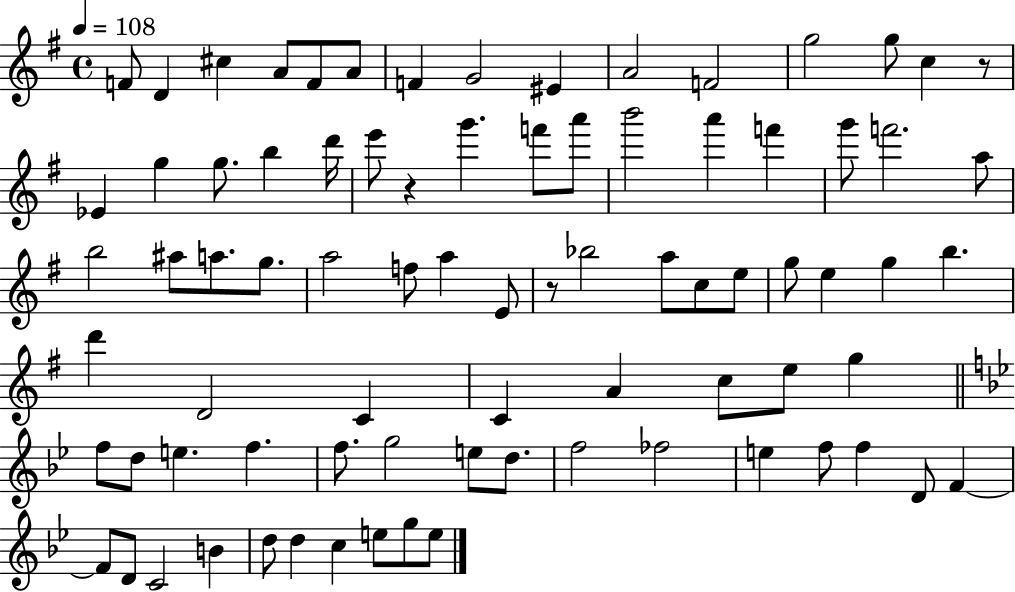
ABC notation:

X:1
T:
M:C
L:1/8
Q:1/4=108
K:G
=F D2 ^c2 A =F A | =F2 G4 ^E2 | A4 =F4 | g4 g c2 z |
_E2 g2 g3/2 b2 d'/2 | e' z2 g'3 =f' a' | b'4 a'2 =f'2 | g' =f'6 a |
b4 ^a =a3/2 g3/2 | a4 =f a2 E | z _b4 a c e | g e2 g2 b3 |
d'2 D4 C2 | C2 A2 c e g2 ||
K:Bb
f d =e3 f3 | f3/2 g4 =e d3/2 | f4 _f4 | =e2 f f2 D F2- |
F D C4 =B2 | d d2 c2 =e g =e |]